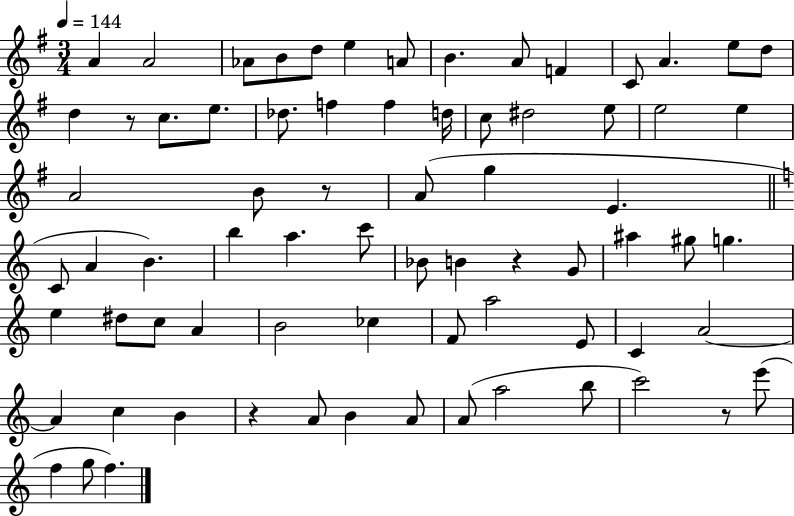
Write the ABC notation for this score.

X:1
T:
M:3/4
L:1/8
Q:1/4=144
K:G
A2 A4 | _A B d e2 =A | B3 A =F2 | C A3 e d |
d2 z c3/2 e3/2 | _d3/2 =f2 =f2 =d/2 | c ^d4 e | e4 e2 |
A4 B z | (A g2 E3 ||
K:C
C A2 B3) | b2 a3 c' | _B =B2 z2 G | ^a2 ^g =g3 |
e2 ^d c A2 | B4 _c2 | F a4 E | C2 A4- |
A2 c2 B2 | z2 A B2 A | (A a4 b | c'4) z (e' |
f2 g f3) |]